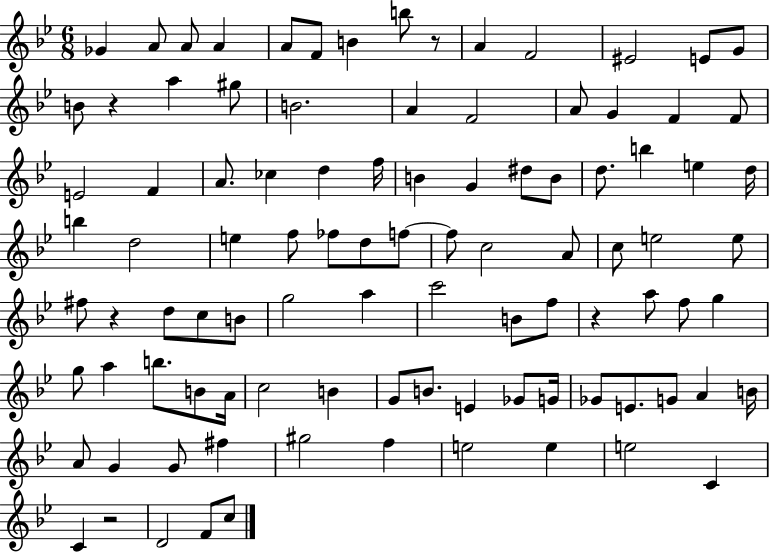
X:1
T:
M:6/8
L:1/8
K:Bb
_G2 A A A2 | A F =B2 =b z | A2 F4 | ^E4 =E G |
=B z2 a2 ^g | =B6 | A2 F4 | A G2 F2 F |
=E4 F2 | A3/2 _c2 d2 f/2 | =B2 G2 ^d =B | d3/2 =b2 =e2 d/2 |
=b2 d4 | =e2 f _f d =f- | f c4 A | c =e4 =e |
^f z2 d c =B | g4 a2 | c'4 =B f | z2 a f g2 |
g a2 =b3/2 =B A/2 | c4 =B2 | G =B3/2 =E2 _G =G/2 | _G =E3/2 =G A2 =B/2 |
A G2 G ^f2 | ^g4 f2 | =e4 =e2 | =e4 C2 |
C2 z4 | D4 F c |]